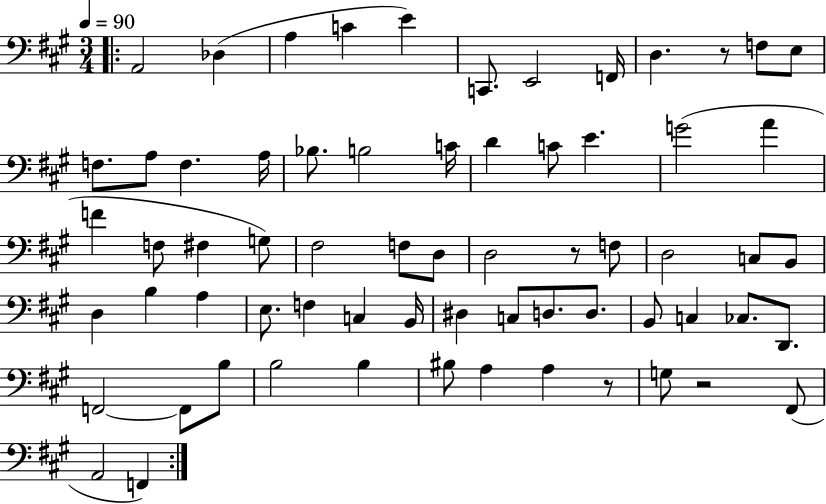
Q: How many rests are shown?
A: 4